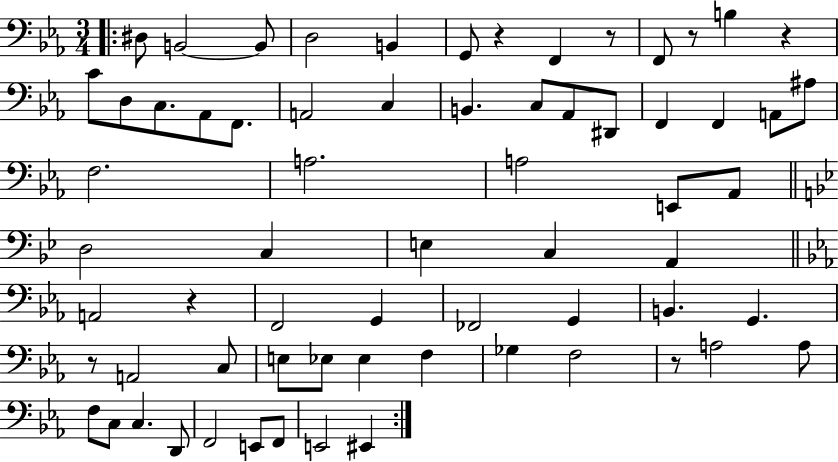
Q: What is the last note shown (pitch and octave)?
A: E#2